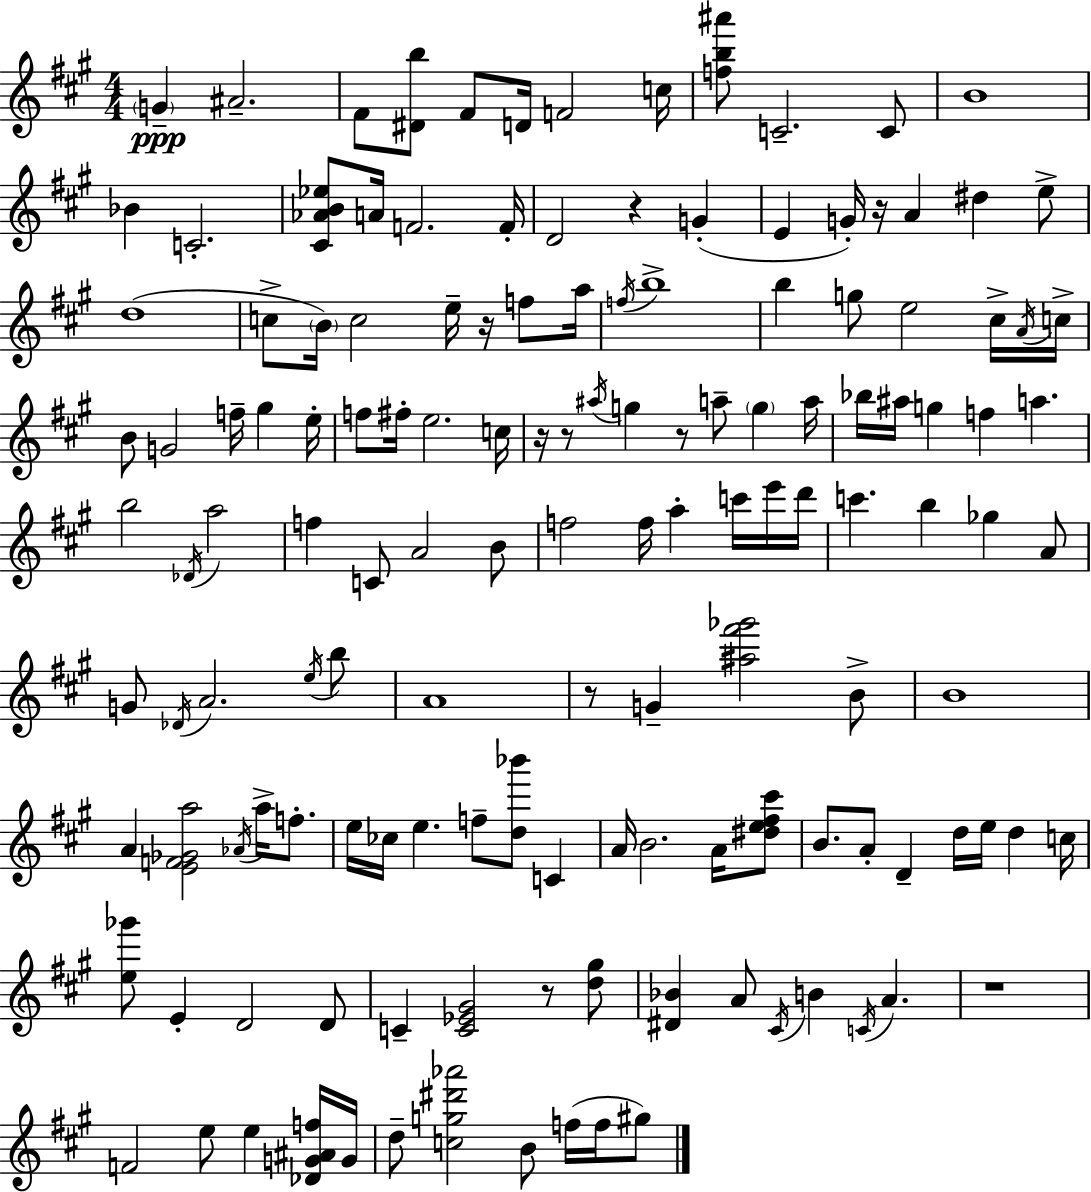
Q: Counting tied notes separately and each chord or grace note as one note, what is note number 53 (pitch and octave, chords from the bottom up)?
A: G5